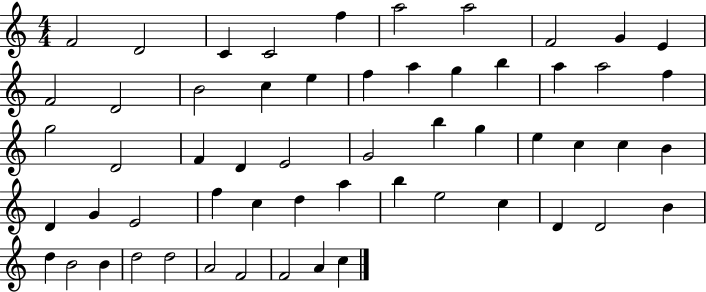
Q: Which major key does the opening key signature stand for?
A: C major